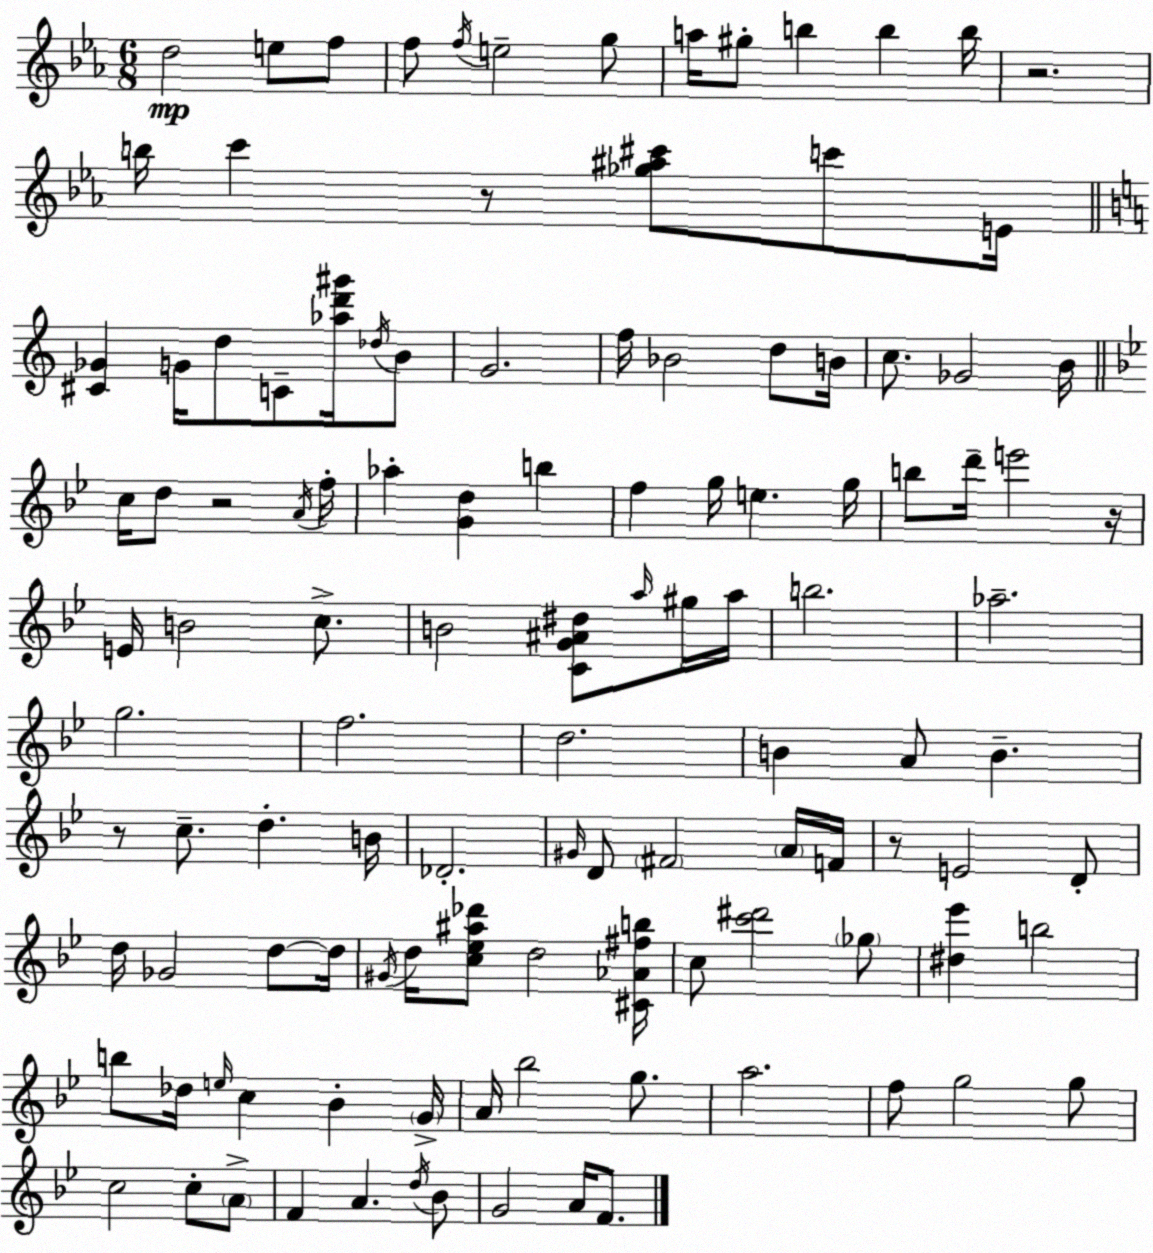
X:1
T:
M:6/8
L:1/8
K:Eb
!mp!d4 =e f | f {/f/2} !tenuto!=e4 g | =a/2 .^g =b2 =b2 =b/2 | z6 |
=b/2 c'2 z [_g^a^c'] =c' =E/2 ||
K:Am
[^C_G]2 =G/2 d !tenuto!=C [_ad'^g']/2 {/_d/2} B | G6 | f/2 _B4 d =B/2 | c3/2 _G4 B/2 ||
K:Bb
c/2 d z4 {/A/2} .f/2 | ._a2 [Gd]2 =b2 | f2 g/2 =e3 g/2 | =b !tenuto!d'/2 =e'4 z/2 |
=E/2 =B4 !accent!c3/2 | =B4 [CG^A^d] {=a/2} ^g/2 =a/2 | =b6 | !tenuto!_a6 |
g6 | f6 | d6 | =B2 A !tenuto!=B3 |
z !tenuto!c3/2 .d3 =B/2 | ._D6 | {^G/2} D ^F4 A/2 =F/2 | z =E4 .D |
d/2 _G4 d- d/2 | {/^G/2} d/2 [ce^a_d'] =d4 [^C_A^f=b]/2 | c [c'^d']4 _g | [^de']2 =b4 |
=b _d/2 {=e/2} c2 ._B2 !accent!G/2 | A/2 b4 g3/2 | a6 | f g4 g |
c4 .c !accent!A | F2 A3 {/d/2} B | G4 A/2 F3/2 |]